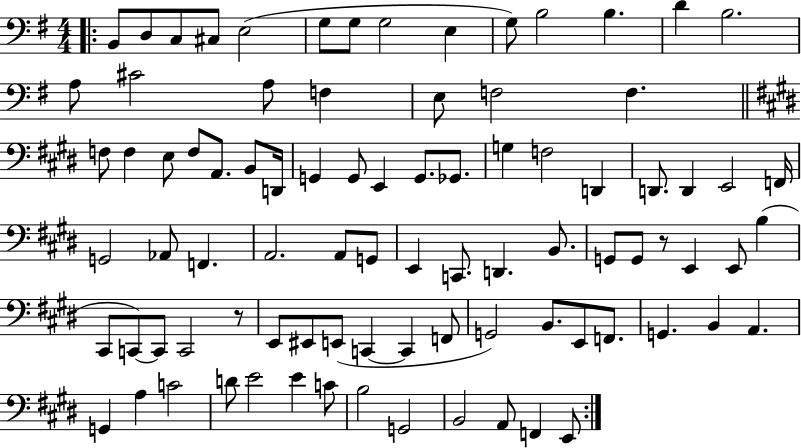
{
  \clef bass
  \numericTimeSignature
  \time 4/4
  \key g \major
  \repeat volta 2 { \bar ".|:" b,8 d8 c8 cis8 e2( | g8 g8 g2 e4 | g8) b2 b4. | d'4 b2. | \break a8 cis'2 a8 f4 | e8 f2 f4. | \bar "||" \break \key e \major f8 f4 e8 f8 a,8. b,8 d,16 | g,4 g,8 e,4 g,8. ges,8. | g4 f2 d,4 | d,8. d,4 e,2 f,16 | \break g,2 aes,8 f,4. | a,2. a,8 g,8 | e,4 c,8. d,4. b,8. | g,8 g,8 r8 e,4 e,8 b4( | \break cis,8 c,8~) c,8 c,2 r8 | e,8 eis,8 e,8( c,4~ c,4 f,8 | g,2) b,8. e,8 f,8. | g,4. b,4 a,4. | \break g,4 a4 c'2 | d'8 e'2 e'4 c'8 | b2 g,2 | b,2 a,8 f,4 e,8 | \break }
}